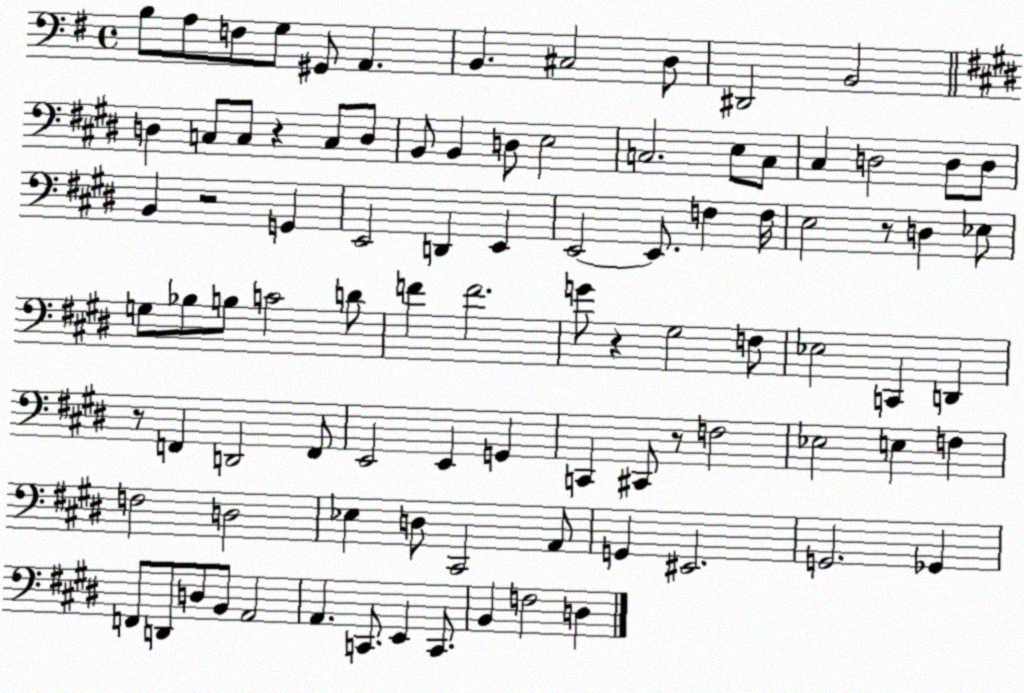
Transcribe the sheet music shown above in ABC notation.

X:1
T:
M:C
L:1/8
K:G clef=bass
B, A, =F, G, ^G,, A,,3 | B,,3 ^C,4 D, | ^D,,4 B,,4 ||
K:E clef=bass
=D,2 =C, =C, z2 =C, =D, | B,, B,,2 =D, E,4 | =C,6 E, =C, | C,2 =D,4 =D, =D, |
B,,2 z4 =G,,2 | E,,4 =D,,2 E,,2 | E,,4- E,,3/2 =F,2 =F,/2 | E,4 z =D,2 _E, |
=G, _B, =B, =C4 =D | =F2 =F6 | =G z2 ^G,4 =F, | _E,4 =C,,2 =D,,2 |
z =F,,2 =D,,4 =F,, | E,,4 E,,2 =G,,2 | =C,,2 ^C,, z =F,4 | _E,4 =E,2 =F,2 |
=F,4 =D,4 | _E,2 =D, C,,4 A,, | =G,,2 ^E,,6 | =G,,6 _G,,2 |
=F,, =D,, =D, B,, A,,4 | A,,3 =C,,3/2 E,,2 =C,,3/2 | B,,2 =F,4 =D,2 |]